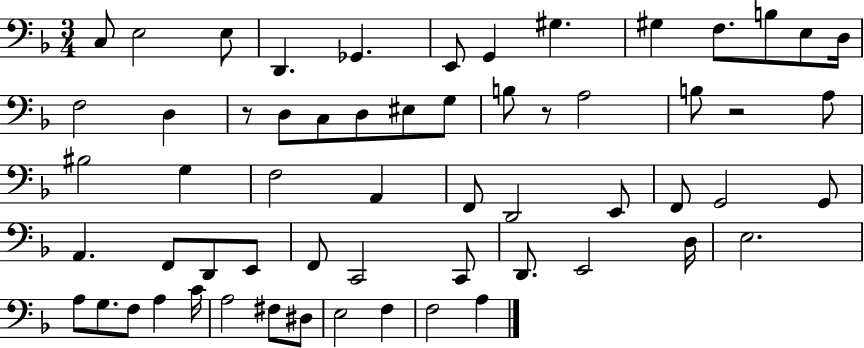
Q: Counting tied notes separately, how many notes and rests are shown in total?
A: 60